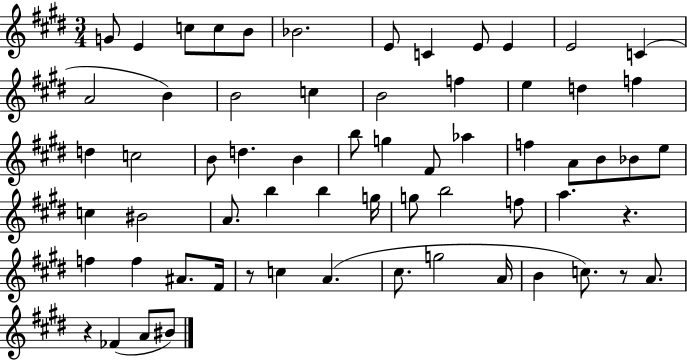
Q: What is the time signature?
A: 3/4